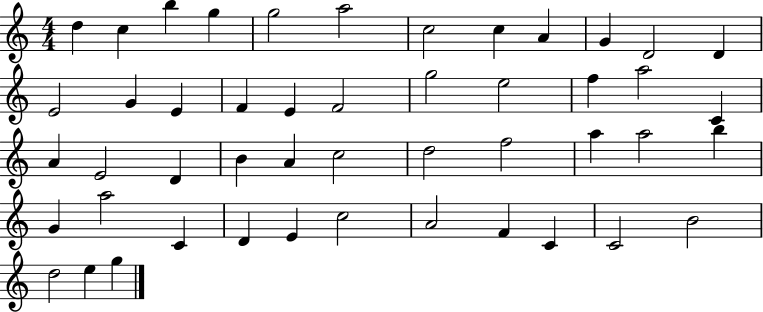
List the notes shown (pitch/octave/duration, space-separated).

D5/q C5/q B5/q G5/q G5/h A5/h C5/h C5/q A4/q G4/q D4/h D4/q E4/h G4/q E4/q F4/q E4/q F4/h G5/h E5/h F5/q A5/h C4/q A4/q E4/h D4/q B4/q A4/q C5/h D5/h F5/h A5/q A5/h B5/q G4/q A5/h C4/q D4/q E4/q C5/h A4/h F4/q C4/q C4/h B4/h D5/h E5/q G5/q